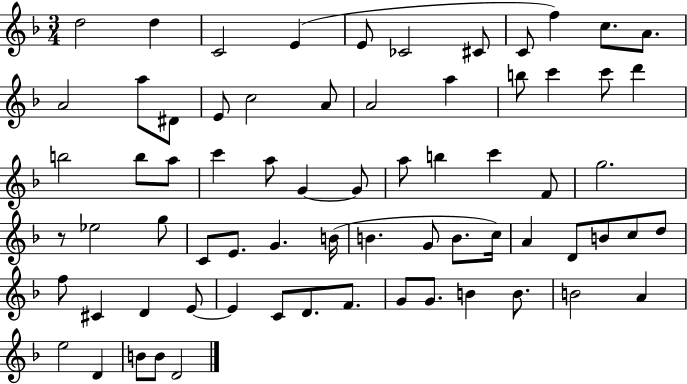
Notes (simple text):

D5/h D5/q C4/h E4/q E4/e Cb4/h C#4/e C4/e F5/q C5/e. A4/e. A4/h A5/e D#4/e E4/e C5/h A4/e A4/h A5/q B5/e C6/q C6/e D6/q B5/h B5/e A5/e C6/q A5/e G4/q G4/e A5/e B5/q C6/q F4/e G5/h. R/e Eb5/h G5/e C4/e E4/e. G4/q. B4/s B4/q. G4/e B4/e. C5/s A4/q D4/e B4/e C5/e D5/e F5/e C#4/q D4/q E4/e E4/q C4/e D4/e. F4/e. G4/e G4/e. B4/q B4/e. B4/h A4/q E5/h D4/q B4/e B4/e D4/h